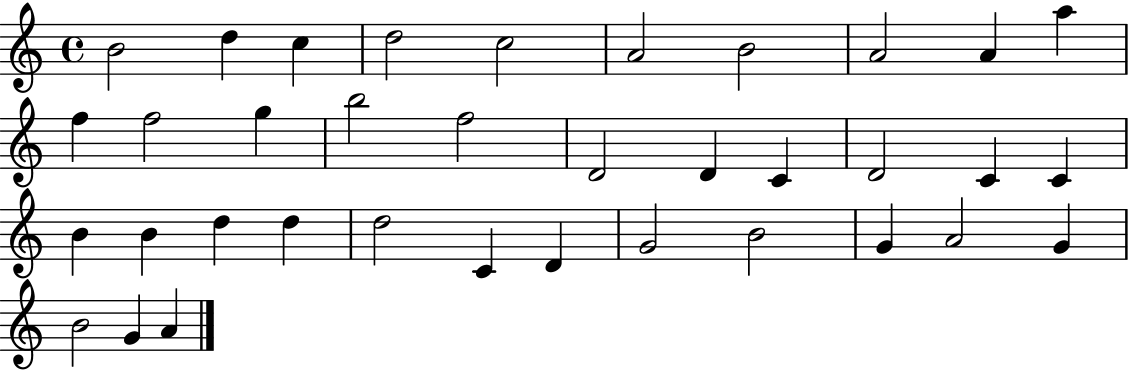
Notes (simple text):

B4/h D5/q C5/q D5/h C5/h A4/h B4/h A4/h A4/q A5/q F5/q F5/h G5/q B5/h F5/h D4/h D4/q C4/q D4/h C4/q C4/q B4/q B4/q D5/q D5/q D5/h C4/q D4/q G4/h B4/h G4/q A4/h G4/q B4/h G4/q A4/q